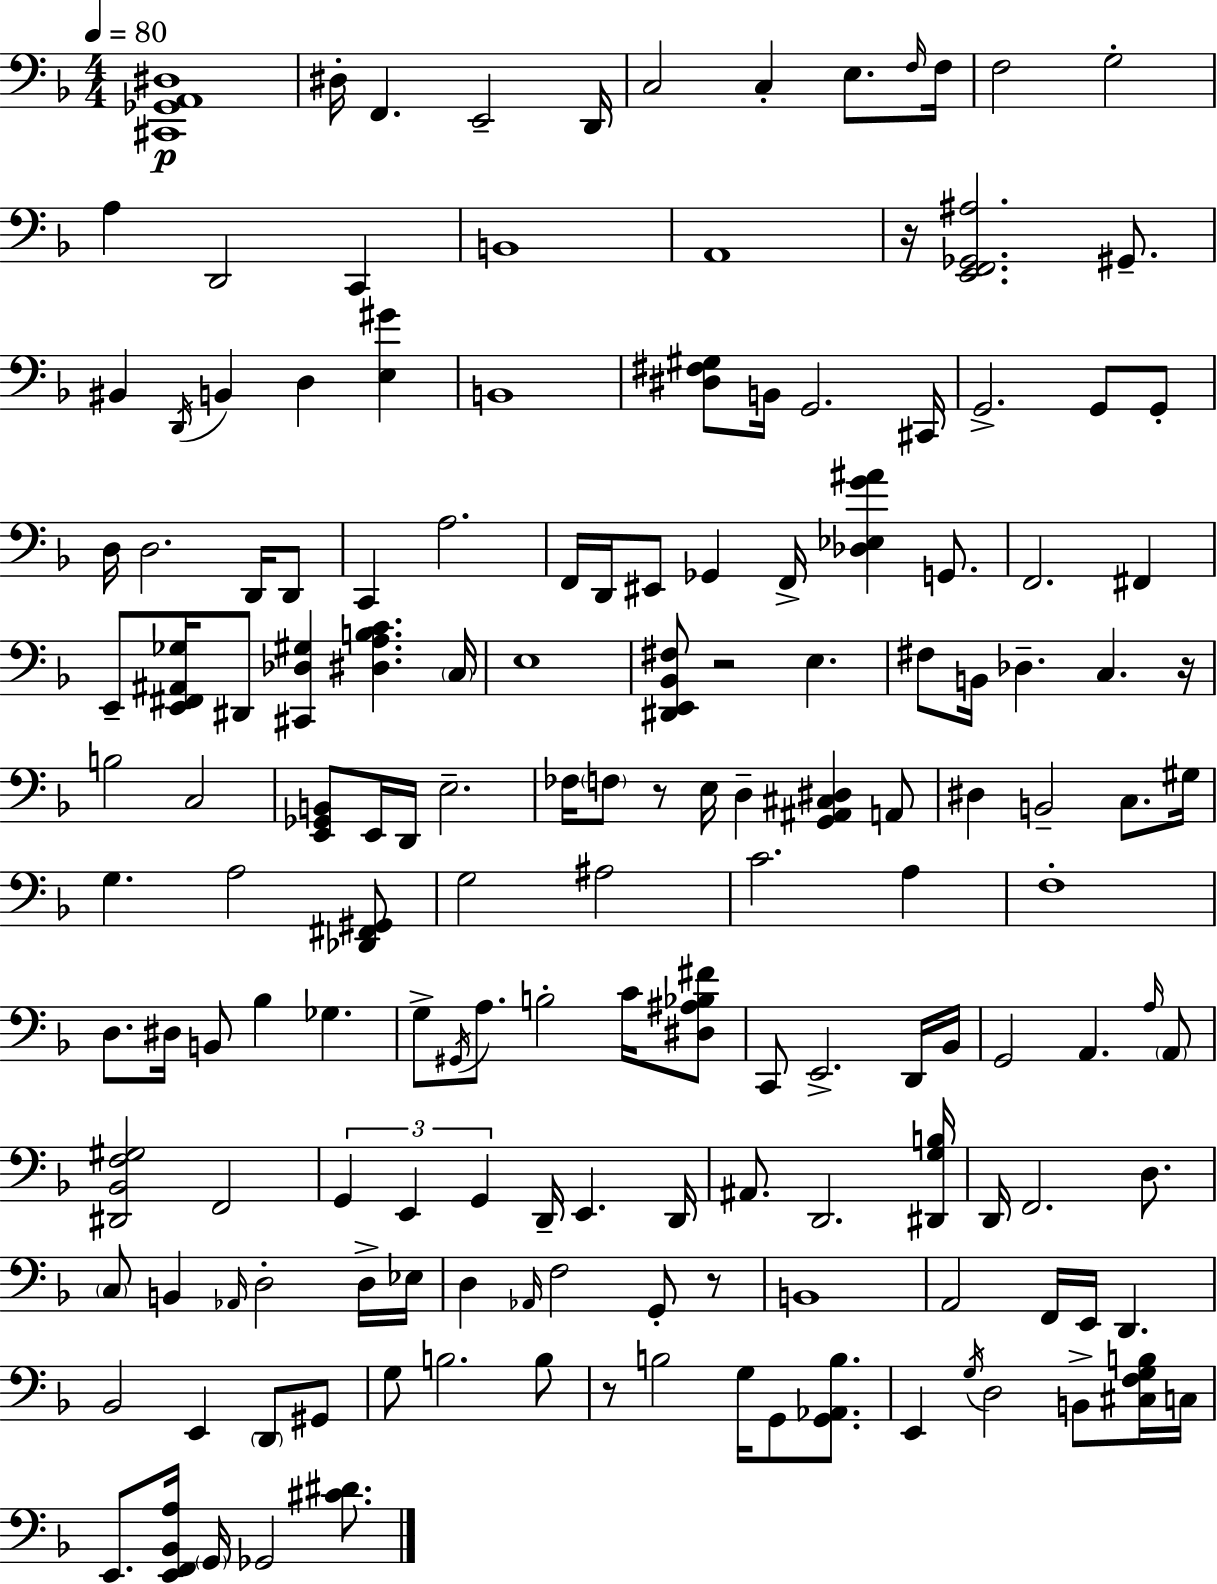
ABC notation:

X:1
T:
M:4/4
L:1/8
Q:1/4=80
K:F clef=bass
!p![^C,,_G,,A,,^D,]8 | .^D,/2 F,,3 !tenuto!E,,4 =D,,/2 | C,4 .C,2 E,3/2 {F,/2} F,/2 | F,4 .G,4 |
A,2 D,,4 C,,2 | =B,,8 | A,,8 | z/2 [E,,F,,_G,,^A,]6 !tenuto!^G,,3/2 |
^B,,2 {/D,,/2} =B,,2 D,2 [E,^G]2 | =B,,8 | [^D,^F,^G,] =B,,/2 =G,,6 ^C,,/2 | !accent!G,,6 G,, .G,, |
D,/2 D,6 D,,/2 D,, | C,,2 A,6 | F,,/2 D,,/2 ^E,, _G,,2 !accent!F,,/2 [_D,_E,=G^A]2 =G,,3/2 | F,,6 ^F,,2 |
!tenuto!E,, [E,,^F,,^A,,_G,]/2 ^D,, [^C,,_D,^G,]2 [^D,=A,=B,=C]3 =C,/2 | E,8 | [^D,,E,,B,,^F,] z4 E,3 | ^F, =B,,/2 !tenuto!_D,3 C,3 z/2 |
=B,4 C,4 | [E,,_G,,=B,,] E,,/2 D,,/2 !tenuto!E,6 | _F,/2 =F, z E,/2 !tenuto!D,2 [G,,^A,,^C,^D,]2 =A,, | ^D,2 !tenuto!=B,,4 C,3/2 ^G,/2 |
G,3 A,4 [_D,,^F,,^G,,] | G,4 ^A,4 | C6 A,2 | .F,8 |
D,3/2 ^D,/2 =B,, _B,2 _G,3 | !accent!G, {/^G,,/2} A,3/2 .=B,4 C/2 [^D,^A,_B,^F] | C,, !accent!E,,6 D,,/2 B,,/2 | G,,4 A,,3 {A,/2} A,, |
[^D,,B,,F,^G,]4 F,,4 | (3G,,2 E,,2 G,,2 !tenuto!D,,/2 E,,3 D,,/2 | ^A,,3/2 D,,6 [^D,,G,=B,]/2 | D,,/2 F,,6 D,3/2 |
C, =B,,2 {_A,,/2} .D,4 !accent!D,/2 _E,/2 | D,2 {_A,,/2} F,4 .G,, z | =B,,8 | A,,4 F,,/2 E,,/2 D,,3 |
B,,4 E,,2 D,, ^G,, | G, =B,6 =B, | z =B,4 G,/2 G,, [G,,_A,,=B,]3/2 | E,,2 {/G,/2} D,4 !accent!=B,, [^C,F,G,=B,]/2 =C,/2 |
E,,3/2 [E,,F,,B,,A,]/2 G,,/2 _G,,4 [^C^D]3/2 |]